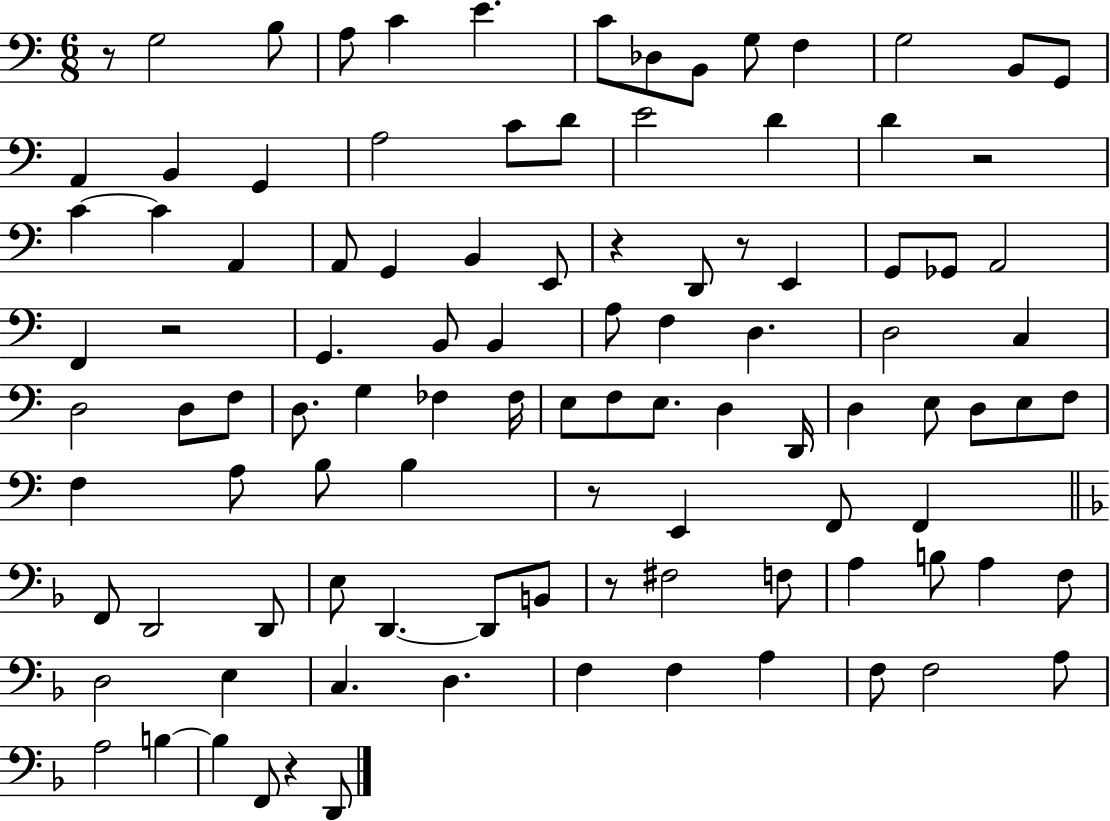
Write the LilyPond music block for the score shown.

{
  \clef bass
  \numericTimeSignature
  \time 6/8
  \key c \major
  r8 g2 b8 | a8 c'4 e'4. | c'8 des8 b,8 g8 f4 | g2 b,8 g,8 | \break a,4 b,4 g,4 | a2 c'8 d'8 | e'2 d'4 | d'4 r2 | \break c'4~ c'4 a,4 | a,8 g,4 b,4 e,8 | r4 d,8 r8 e,4 | g,8 ges,8 a,2 | \break f,4 r2 | g,4. b,8 b,4 | a8 f4 d4. | d2 c4 | \break d2 d8 f8 | d8. g4 fes4 fes16 | e8 f8 e8. d4 d,16 | d4 e8 d8 e8 f8 | \break f4 a8 b8 b4 | r8 e,4 f,8 f,4 | \bar "||" \break \key d \minor f,8 d,2 d,8 | e8 d,4.~ d,8 b,8 | r8 fis2 f8 | a4 b8 a4 f8 | \break d2 e4 | c4. d4. | f4 f4 a4 | f8 f2 a8 | \break a2 b4~ | b4 f,8 r4 d,8 | \bar "|."
}